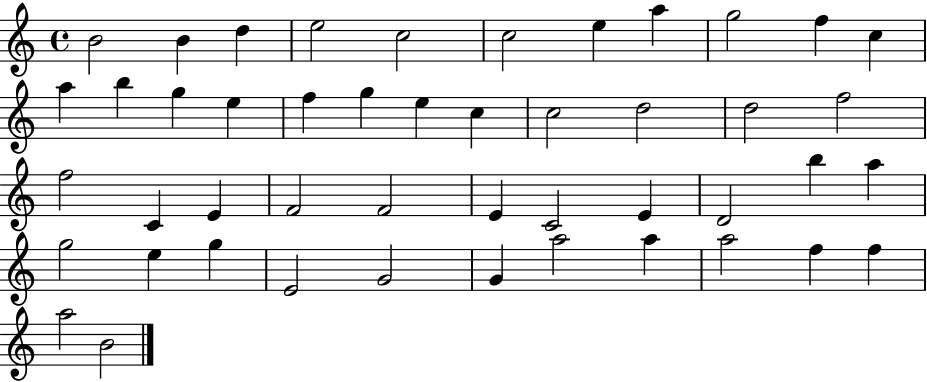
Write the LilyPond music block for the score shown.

{
  \clef treble
  \time 4/4
  \defaultTimeSignature
  \key c \major
  b'2 b'4 d''4 | e''2 c''2 | c''2 e''4 a''4 | g''2 f''4 c''4 | \break a''4 b''4 g''4 e''4 | f''4 g''4 e''4 c''4 | c''2 d''2 | d''2 f''2 | \break f''2 c'4 e'4 | f'2 f'2 | e'4 c'2 e'4 | d'2 b''4 a''4 | \break g''2 e''4 g''4 | e'2 g'2 | g'4 a''2 a''4 | a''2 f''4 f''4 | \break a''2 b'2 | \bar "|."
}